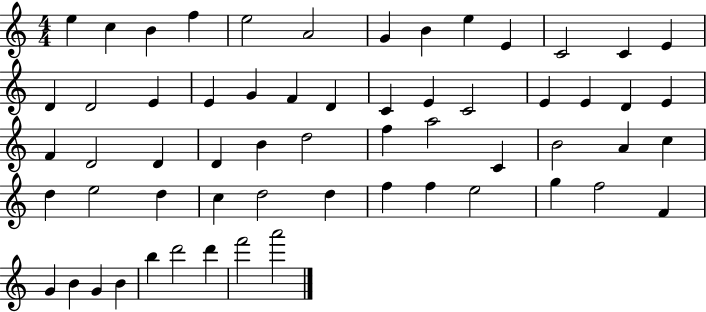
X:1
T:
M:4/4
L:1/8
K:C
e2 c2 B2 f2 | e4 A4 | G2 B2 e2 E2 | C4 C2 E2 |
D2 D4 E2 | E2 G2 F2 D2 | C2 E2 C4 | E2 E2 D2 E2 |
F2 D4 D2 | D2 B2 d4 | f2 a4 C2 | B4 A2 c2 |
d2 e4 d2 | c2 d4 d2 | f2 f2 e4 | g2 f4 F2 |
G2 B2 G2 B2 | b2 d'4 d'2 | f'4 a'4 |]